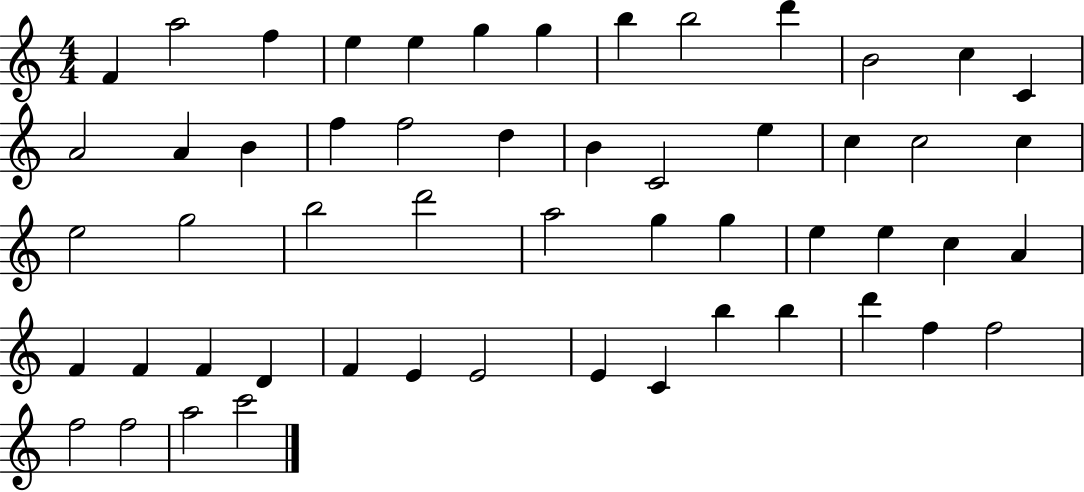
X:1
T:
M:4/4
L:1/8
K:C
F2 a4 f2 | e2 e2 g2 g2 | b2 b4 d'2 | B4 c2 C2 |
A4 A2 B2 | f2 f4 d2 | B2 C4 e2 | c2 c4 c2 |
e4 g4 | b4 d'4 | a4 g2 g2 | e2 e2 c2 A2 |
F2 F2 F2 D2 | F2 E2 E4 | E2 C2 b2 b2 | d'2 f2 f4 |
f4 f4 | a4 c'4 |]